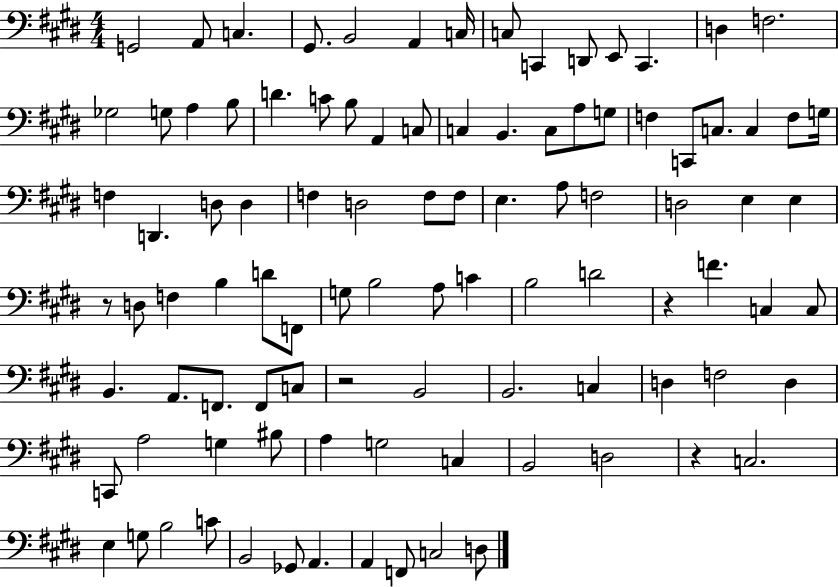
X:1
T:
M:4/4
L:1/8
K:E clef=bass
=G,,4 A,, =C,3 | G,,3/2 B,,4 A,,2 =C,/2 | =C, =C,,2 =D,, E,, =C,,3 | =D,2 =F,6 |
_G,4 =G, A,2 B, | =D3 =C B, A,,2 =C, | =C,2 B,,3 =C, A, =G, | =F,2 =C,, =C,3/2 =C,2 =F, =G,/2 |
=F,2 =D,,3 =D, =D,2 | =F,2 =D,4 =F, =F, | E,3 A, =F,4 | =D,4 E,2 E,2 |
z =D, =F,2 B,2 =D =F,, | =G, B,4 A, =C2 | B,4 =D4 | z2 =F3 =C,2 =C, |
B,,3 A,,3/2 =F,,3/2 =F,, =C, | z4 B,,4 | B,,6 =C,2 | =D,2 =F,4 =D,2 |
=C,, A,4 =G,2 ^B, | A,2 =G,4 =C,2 | B,,4 =D,4 | z2 =C,6 |
E,2 =G, B,4 =C | B,,4 _G,, A,,3 | A,,2 =F,, =C,4 =D, |]